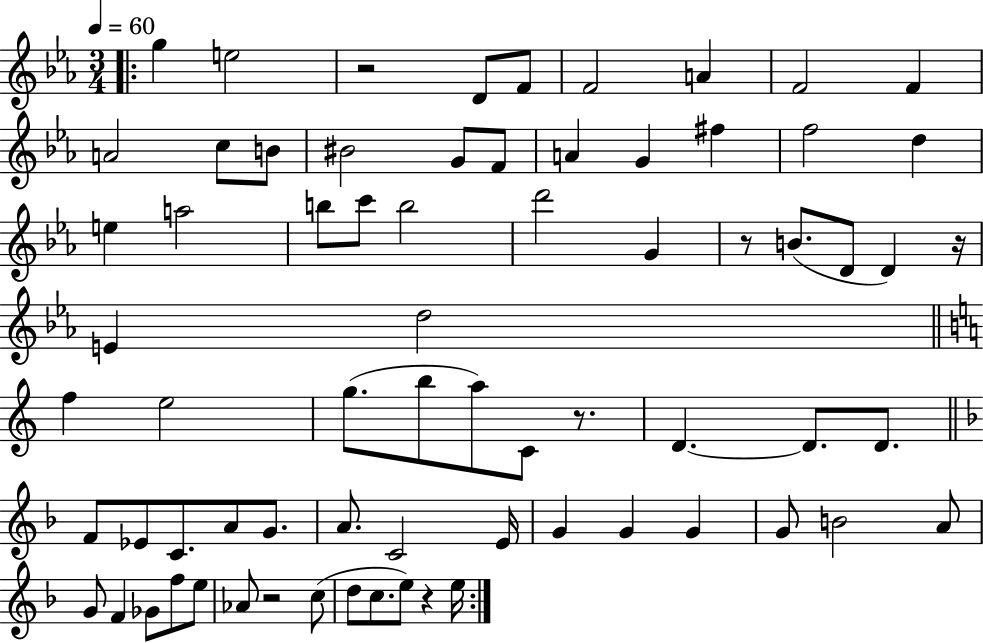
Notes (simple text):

G5/q E5/h R/h D4/e F4/e F4/h A4/q F4/h F4/q A4/h C5/e B4/e B#4/h G4/e F4/e A4/q G4/q F#5/q F5/h D5/q E5/q A5/h B5/e C6/e B5/h D6/h G4/q R/e B4/e. D4/e D4/q R/s E4/q D5/h F5/q E5/h G5/e. B5/e A5/e C4/e R/e. D4/q. D4/e. D4/e. F4/e Eb4/e C4/e. A4/e G4/e. A4/e. C4/h E4/s G4/q G4/q G4/q G4/e B4/h A4/e G4/e F4/q Gb4/e F5/e E5/e Ab4/e R/h C5/e D5/e C5/e. E5/e R/q E5/s